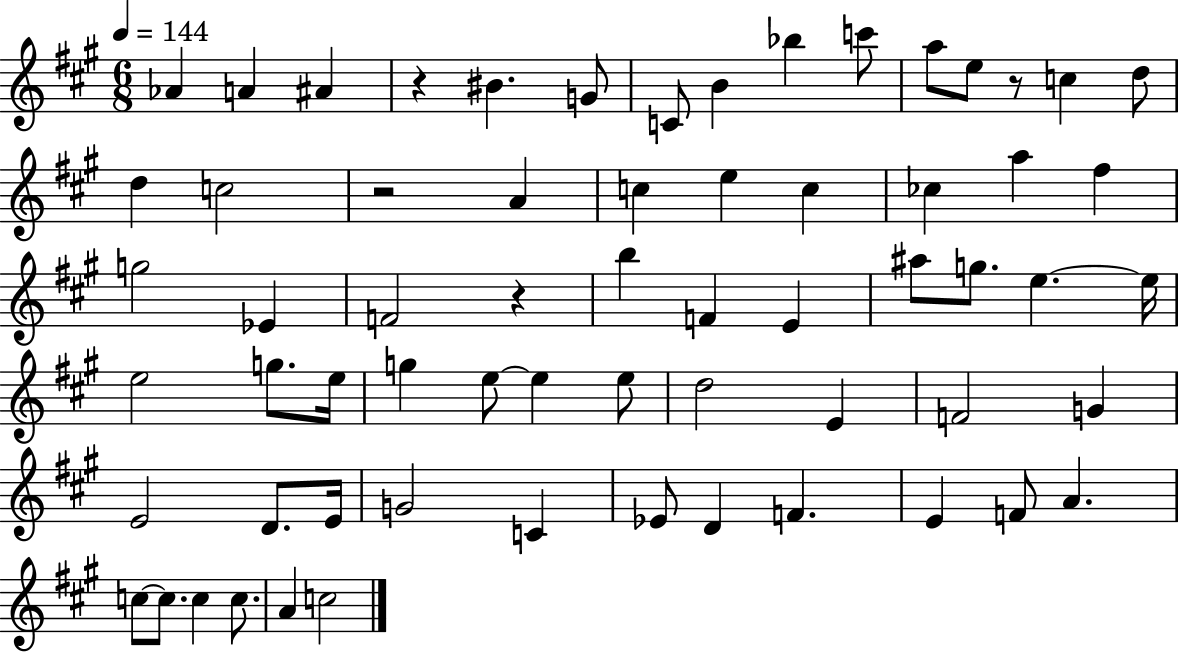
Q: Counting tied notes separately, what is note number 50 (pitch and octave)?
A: D4